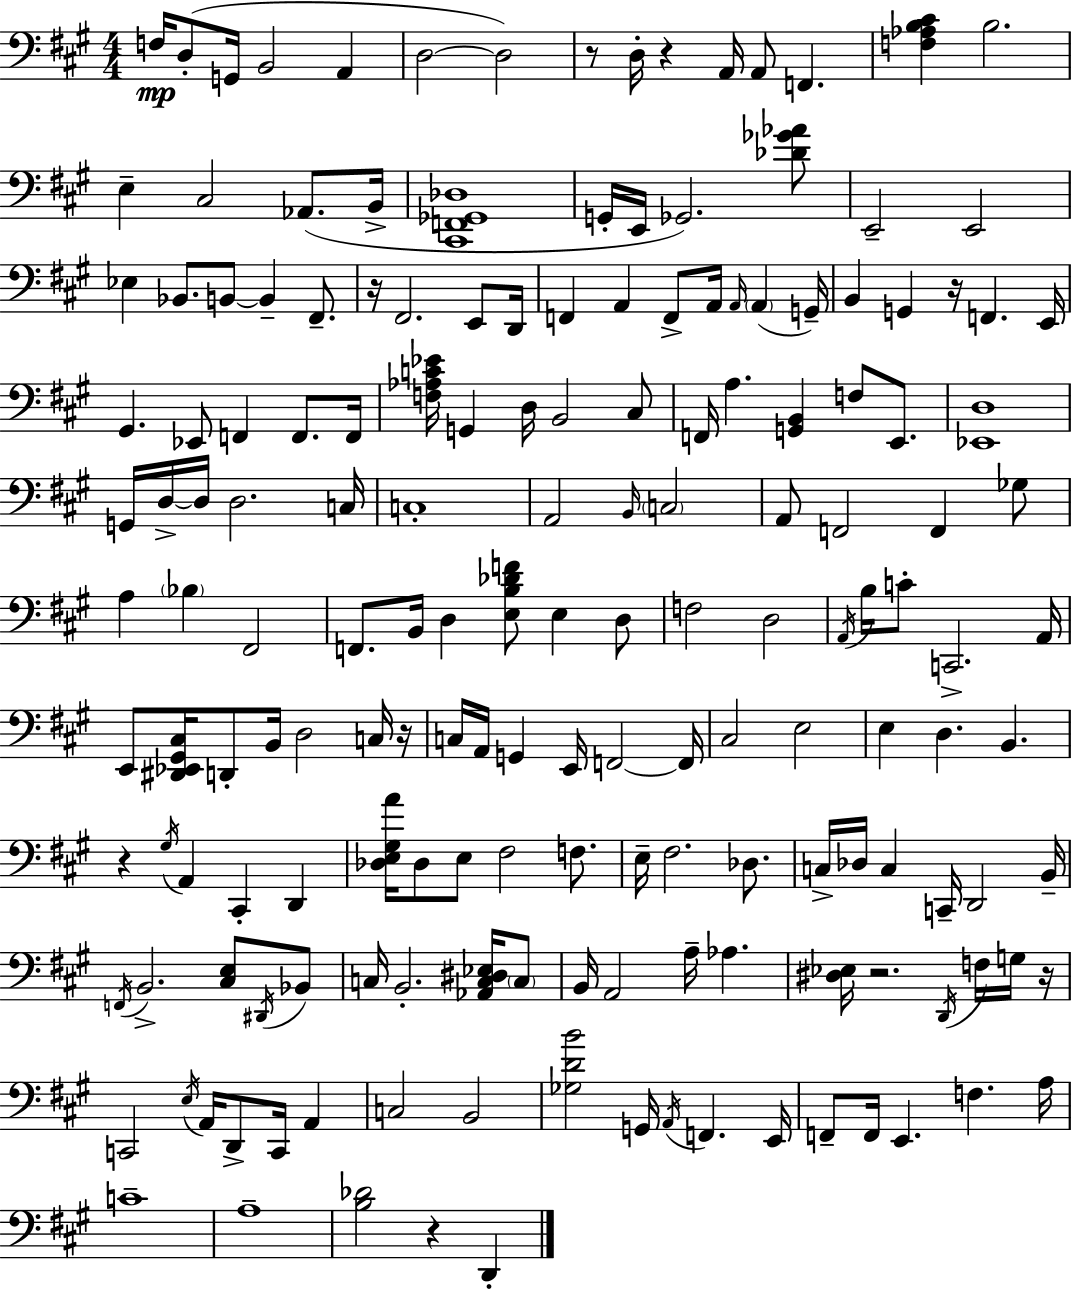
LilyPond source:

{
  \clef bass
  \numericTimeSignature
  \time 4/4
  \key a \major
  f16\mp d8-.( g,16 b,2 a,4 | d2~ d2) | r8 d16-. r4 a,16 a,8 f,4. | <f aes b cis'>4 b2. | \break e4-- cis2 aes,8.( b,16-> | <cis, f, ges, des>1 | g,16-. e,16 ges,2.) <des' ges' aes'>8 | e,2-- e,2 | \break ees4 bes,8. b,8~ b,4-- fis,8.-- | r16 fis,2. e,8 d,16 | f,4 a,4 f,8-> a,16 \grace { a,16 }( \parenthesize a,4 g,16--) | b,4 g,4 r16 f,4. e,16 | \break gis,4. ees,8 f,4 f,8. f,16 | <f aes c' ees'>16 g,4 d16 b,2 cis8 | f,16 a4. <g, b,>4 f8 e,8. | <ees, d>1 | \break g,16 d16->~ d16 d2. c16 | c1-. | a,2 \grace { b,16 } \parenthesize c2 | a,8 f,2 f,4 ges8 | \break a4 \parenthesize bes4 fis,2 | f,8. b,16 d4 <e b des' f'>8 e4 d8 | f2 d2 | \acciaccatura { a,16 } b16 c'8-. c,2.-> a,16 | \break e,8 <dis, ees, gis, cis>16 d,8-. b,16 d2 c16 r16 | c16 a,16 g,4 e,16 f,2~ f,16 | cis2 e2 | e4 d4. b,4. | \break r4 \acciaccatura { gis16 } a,4 cis,4-. d,4 | <des e gis a'>16 des8 e8 fis2 f8. | e16-- fis2. des8. | c16-> des16 c4 c,16-- d,2 b,16-- | \break \acciaccatura { f,16 } b,2.-> <cis e>8 \acciaccatura { dis,16 } bes,8 | c16 b,2.-. <aes, c dis ees>16 \parenthesize c8 | b,16 a,2 a16-- aes4. | <dis ees>16 r2. \acciaccatura { d,16 } f16 g16 r16 | \break c,2 \acciaccatura { e16 } a,16 d,8-> c,16 a,4 | c2 b,2 | <ges d' b'>2 g,16 \acciaccatura { a,16 } f,4. e,16 | f,8-- f,16 e,4. f4. a16 | \break c'1-- | a1-- | <b des'>2 r4 d,4-. | \bar "|."
}